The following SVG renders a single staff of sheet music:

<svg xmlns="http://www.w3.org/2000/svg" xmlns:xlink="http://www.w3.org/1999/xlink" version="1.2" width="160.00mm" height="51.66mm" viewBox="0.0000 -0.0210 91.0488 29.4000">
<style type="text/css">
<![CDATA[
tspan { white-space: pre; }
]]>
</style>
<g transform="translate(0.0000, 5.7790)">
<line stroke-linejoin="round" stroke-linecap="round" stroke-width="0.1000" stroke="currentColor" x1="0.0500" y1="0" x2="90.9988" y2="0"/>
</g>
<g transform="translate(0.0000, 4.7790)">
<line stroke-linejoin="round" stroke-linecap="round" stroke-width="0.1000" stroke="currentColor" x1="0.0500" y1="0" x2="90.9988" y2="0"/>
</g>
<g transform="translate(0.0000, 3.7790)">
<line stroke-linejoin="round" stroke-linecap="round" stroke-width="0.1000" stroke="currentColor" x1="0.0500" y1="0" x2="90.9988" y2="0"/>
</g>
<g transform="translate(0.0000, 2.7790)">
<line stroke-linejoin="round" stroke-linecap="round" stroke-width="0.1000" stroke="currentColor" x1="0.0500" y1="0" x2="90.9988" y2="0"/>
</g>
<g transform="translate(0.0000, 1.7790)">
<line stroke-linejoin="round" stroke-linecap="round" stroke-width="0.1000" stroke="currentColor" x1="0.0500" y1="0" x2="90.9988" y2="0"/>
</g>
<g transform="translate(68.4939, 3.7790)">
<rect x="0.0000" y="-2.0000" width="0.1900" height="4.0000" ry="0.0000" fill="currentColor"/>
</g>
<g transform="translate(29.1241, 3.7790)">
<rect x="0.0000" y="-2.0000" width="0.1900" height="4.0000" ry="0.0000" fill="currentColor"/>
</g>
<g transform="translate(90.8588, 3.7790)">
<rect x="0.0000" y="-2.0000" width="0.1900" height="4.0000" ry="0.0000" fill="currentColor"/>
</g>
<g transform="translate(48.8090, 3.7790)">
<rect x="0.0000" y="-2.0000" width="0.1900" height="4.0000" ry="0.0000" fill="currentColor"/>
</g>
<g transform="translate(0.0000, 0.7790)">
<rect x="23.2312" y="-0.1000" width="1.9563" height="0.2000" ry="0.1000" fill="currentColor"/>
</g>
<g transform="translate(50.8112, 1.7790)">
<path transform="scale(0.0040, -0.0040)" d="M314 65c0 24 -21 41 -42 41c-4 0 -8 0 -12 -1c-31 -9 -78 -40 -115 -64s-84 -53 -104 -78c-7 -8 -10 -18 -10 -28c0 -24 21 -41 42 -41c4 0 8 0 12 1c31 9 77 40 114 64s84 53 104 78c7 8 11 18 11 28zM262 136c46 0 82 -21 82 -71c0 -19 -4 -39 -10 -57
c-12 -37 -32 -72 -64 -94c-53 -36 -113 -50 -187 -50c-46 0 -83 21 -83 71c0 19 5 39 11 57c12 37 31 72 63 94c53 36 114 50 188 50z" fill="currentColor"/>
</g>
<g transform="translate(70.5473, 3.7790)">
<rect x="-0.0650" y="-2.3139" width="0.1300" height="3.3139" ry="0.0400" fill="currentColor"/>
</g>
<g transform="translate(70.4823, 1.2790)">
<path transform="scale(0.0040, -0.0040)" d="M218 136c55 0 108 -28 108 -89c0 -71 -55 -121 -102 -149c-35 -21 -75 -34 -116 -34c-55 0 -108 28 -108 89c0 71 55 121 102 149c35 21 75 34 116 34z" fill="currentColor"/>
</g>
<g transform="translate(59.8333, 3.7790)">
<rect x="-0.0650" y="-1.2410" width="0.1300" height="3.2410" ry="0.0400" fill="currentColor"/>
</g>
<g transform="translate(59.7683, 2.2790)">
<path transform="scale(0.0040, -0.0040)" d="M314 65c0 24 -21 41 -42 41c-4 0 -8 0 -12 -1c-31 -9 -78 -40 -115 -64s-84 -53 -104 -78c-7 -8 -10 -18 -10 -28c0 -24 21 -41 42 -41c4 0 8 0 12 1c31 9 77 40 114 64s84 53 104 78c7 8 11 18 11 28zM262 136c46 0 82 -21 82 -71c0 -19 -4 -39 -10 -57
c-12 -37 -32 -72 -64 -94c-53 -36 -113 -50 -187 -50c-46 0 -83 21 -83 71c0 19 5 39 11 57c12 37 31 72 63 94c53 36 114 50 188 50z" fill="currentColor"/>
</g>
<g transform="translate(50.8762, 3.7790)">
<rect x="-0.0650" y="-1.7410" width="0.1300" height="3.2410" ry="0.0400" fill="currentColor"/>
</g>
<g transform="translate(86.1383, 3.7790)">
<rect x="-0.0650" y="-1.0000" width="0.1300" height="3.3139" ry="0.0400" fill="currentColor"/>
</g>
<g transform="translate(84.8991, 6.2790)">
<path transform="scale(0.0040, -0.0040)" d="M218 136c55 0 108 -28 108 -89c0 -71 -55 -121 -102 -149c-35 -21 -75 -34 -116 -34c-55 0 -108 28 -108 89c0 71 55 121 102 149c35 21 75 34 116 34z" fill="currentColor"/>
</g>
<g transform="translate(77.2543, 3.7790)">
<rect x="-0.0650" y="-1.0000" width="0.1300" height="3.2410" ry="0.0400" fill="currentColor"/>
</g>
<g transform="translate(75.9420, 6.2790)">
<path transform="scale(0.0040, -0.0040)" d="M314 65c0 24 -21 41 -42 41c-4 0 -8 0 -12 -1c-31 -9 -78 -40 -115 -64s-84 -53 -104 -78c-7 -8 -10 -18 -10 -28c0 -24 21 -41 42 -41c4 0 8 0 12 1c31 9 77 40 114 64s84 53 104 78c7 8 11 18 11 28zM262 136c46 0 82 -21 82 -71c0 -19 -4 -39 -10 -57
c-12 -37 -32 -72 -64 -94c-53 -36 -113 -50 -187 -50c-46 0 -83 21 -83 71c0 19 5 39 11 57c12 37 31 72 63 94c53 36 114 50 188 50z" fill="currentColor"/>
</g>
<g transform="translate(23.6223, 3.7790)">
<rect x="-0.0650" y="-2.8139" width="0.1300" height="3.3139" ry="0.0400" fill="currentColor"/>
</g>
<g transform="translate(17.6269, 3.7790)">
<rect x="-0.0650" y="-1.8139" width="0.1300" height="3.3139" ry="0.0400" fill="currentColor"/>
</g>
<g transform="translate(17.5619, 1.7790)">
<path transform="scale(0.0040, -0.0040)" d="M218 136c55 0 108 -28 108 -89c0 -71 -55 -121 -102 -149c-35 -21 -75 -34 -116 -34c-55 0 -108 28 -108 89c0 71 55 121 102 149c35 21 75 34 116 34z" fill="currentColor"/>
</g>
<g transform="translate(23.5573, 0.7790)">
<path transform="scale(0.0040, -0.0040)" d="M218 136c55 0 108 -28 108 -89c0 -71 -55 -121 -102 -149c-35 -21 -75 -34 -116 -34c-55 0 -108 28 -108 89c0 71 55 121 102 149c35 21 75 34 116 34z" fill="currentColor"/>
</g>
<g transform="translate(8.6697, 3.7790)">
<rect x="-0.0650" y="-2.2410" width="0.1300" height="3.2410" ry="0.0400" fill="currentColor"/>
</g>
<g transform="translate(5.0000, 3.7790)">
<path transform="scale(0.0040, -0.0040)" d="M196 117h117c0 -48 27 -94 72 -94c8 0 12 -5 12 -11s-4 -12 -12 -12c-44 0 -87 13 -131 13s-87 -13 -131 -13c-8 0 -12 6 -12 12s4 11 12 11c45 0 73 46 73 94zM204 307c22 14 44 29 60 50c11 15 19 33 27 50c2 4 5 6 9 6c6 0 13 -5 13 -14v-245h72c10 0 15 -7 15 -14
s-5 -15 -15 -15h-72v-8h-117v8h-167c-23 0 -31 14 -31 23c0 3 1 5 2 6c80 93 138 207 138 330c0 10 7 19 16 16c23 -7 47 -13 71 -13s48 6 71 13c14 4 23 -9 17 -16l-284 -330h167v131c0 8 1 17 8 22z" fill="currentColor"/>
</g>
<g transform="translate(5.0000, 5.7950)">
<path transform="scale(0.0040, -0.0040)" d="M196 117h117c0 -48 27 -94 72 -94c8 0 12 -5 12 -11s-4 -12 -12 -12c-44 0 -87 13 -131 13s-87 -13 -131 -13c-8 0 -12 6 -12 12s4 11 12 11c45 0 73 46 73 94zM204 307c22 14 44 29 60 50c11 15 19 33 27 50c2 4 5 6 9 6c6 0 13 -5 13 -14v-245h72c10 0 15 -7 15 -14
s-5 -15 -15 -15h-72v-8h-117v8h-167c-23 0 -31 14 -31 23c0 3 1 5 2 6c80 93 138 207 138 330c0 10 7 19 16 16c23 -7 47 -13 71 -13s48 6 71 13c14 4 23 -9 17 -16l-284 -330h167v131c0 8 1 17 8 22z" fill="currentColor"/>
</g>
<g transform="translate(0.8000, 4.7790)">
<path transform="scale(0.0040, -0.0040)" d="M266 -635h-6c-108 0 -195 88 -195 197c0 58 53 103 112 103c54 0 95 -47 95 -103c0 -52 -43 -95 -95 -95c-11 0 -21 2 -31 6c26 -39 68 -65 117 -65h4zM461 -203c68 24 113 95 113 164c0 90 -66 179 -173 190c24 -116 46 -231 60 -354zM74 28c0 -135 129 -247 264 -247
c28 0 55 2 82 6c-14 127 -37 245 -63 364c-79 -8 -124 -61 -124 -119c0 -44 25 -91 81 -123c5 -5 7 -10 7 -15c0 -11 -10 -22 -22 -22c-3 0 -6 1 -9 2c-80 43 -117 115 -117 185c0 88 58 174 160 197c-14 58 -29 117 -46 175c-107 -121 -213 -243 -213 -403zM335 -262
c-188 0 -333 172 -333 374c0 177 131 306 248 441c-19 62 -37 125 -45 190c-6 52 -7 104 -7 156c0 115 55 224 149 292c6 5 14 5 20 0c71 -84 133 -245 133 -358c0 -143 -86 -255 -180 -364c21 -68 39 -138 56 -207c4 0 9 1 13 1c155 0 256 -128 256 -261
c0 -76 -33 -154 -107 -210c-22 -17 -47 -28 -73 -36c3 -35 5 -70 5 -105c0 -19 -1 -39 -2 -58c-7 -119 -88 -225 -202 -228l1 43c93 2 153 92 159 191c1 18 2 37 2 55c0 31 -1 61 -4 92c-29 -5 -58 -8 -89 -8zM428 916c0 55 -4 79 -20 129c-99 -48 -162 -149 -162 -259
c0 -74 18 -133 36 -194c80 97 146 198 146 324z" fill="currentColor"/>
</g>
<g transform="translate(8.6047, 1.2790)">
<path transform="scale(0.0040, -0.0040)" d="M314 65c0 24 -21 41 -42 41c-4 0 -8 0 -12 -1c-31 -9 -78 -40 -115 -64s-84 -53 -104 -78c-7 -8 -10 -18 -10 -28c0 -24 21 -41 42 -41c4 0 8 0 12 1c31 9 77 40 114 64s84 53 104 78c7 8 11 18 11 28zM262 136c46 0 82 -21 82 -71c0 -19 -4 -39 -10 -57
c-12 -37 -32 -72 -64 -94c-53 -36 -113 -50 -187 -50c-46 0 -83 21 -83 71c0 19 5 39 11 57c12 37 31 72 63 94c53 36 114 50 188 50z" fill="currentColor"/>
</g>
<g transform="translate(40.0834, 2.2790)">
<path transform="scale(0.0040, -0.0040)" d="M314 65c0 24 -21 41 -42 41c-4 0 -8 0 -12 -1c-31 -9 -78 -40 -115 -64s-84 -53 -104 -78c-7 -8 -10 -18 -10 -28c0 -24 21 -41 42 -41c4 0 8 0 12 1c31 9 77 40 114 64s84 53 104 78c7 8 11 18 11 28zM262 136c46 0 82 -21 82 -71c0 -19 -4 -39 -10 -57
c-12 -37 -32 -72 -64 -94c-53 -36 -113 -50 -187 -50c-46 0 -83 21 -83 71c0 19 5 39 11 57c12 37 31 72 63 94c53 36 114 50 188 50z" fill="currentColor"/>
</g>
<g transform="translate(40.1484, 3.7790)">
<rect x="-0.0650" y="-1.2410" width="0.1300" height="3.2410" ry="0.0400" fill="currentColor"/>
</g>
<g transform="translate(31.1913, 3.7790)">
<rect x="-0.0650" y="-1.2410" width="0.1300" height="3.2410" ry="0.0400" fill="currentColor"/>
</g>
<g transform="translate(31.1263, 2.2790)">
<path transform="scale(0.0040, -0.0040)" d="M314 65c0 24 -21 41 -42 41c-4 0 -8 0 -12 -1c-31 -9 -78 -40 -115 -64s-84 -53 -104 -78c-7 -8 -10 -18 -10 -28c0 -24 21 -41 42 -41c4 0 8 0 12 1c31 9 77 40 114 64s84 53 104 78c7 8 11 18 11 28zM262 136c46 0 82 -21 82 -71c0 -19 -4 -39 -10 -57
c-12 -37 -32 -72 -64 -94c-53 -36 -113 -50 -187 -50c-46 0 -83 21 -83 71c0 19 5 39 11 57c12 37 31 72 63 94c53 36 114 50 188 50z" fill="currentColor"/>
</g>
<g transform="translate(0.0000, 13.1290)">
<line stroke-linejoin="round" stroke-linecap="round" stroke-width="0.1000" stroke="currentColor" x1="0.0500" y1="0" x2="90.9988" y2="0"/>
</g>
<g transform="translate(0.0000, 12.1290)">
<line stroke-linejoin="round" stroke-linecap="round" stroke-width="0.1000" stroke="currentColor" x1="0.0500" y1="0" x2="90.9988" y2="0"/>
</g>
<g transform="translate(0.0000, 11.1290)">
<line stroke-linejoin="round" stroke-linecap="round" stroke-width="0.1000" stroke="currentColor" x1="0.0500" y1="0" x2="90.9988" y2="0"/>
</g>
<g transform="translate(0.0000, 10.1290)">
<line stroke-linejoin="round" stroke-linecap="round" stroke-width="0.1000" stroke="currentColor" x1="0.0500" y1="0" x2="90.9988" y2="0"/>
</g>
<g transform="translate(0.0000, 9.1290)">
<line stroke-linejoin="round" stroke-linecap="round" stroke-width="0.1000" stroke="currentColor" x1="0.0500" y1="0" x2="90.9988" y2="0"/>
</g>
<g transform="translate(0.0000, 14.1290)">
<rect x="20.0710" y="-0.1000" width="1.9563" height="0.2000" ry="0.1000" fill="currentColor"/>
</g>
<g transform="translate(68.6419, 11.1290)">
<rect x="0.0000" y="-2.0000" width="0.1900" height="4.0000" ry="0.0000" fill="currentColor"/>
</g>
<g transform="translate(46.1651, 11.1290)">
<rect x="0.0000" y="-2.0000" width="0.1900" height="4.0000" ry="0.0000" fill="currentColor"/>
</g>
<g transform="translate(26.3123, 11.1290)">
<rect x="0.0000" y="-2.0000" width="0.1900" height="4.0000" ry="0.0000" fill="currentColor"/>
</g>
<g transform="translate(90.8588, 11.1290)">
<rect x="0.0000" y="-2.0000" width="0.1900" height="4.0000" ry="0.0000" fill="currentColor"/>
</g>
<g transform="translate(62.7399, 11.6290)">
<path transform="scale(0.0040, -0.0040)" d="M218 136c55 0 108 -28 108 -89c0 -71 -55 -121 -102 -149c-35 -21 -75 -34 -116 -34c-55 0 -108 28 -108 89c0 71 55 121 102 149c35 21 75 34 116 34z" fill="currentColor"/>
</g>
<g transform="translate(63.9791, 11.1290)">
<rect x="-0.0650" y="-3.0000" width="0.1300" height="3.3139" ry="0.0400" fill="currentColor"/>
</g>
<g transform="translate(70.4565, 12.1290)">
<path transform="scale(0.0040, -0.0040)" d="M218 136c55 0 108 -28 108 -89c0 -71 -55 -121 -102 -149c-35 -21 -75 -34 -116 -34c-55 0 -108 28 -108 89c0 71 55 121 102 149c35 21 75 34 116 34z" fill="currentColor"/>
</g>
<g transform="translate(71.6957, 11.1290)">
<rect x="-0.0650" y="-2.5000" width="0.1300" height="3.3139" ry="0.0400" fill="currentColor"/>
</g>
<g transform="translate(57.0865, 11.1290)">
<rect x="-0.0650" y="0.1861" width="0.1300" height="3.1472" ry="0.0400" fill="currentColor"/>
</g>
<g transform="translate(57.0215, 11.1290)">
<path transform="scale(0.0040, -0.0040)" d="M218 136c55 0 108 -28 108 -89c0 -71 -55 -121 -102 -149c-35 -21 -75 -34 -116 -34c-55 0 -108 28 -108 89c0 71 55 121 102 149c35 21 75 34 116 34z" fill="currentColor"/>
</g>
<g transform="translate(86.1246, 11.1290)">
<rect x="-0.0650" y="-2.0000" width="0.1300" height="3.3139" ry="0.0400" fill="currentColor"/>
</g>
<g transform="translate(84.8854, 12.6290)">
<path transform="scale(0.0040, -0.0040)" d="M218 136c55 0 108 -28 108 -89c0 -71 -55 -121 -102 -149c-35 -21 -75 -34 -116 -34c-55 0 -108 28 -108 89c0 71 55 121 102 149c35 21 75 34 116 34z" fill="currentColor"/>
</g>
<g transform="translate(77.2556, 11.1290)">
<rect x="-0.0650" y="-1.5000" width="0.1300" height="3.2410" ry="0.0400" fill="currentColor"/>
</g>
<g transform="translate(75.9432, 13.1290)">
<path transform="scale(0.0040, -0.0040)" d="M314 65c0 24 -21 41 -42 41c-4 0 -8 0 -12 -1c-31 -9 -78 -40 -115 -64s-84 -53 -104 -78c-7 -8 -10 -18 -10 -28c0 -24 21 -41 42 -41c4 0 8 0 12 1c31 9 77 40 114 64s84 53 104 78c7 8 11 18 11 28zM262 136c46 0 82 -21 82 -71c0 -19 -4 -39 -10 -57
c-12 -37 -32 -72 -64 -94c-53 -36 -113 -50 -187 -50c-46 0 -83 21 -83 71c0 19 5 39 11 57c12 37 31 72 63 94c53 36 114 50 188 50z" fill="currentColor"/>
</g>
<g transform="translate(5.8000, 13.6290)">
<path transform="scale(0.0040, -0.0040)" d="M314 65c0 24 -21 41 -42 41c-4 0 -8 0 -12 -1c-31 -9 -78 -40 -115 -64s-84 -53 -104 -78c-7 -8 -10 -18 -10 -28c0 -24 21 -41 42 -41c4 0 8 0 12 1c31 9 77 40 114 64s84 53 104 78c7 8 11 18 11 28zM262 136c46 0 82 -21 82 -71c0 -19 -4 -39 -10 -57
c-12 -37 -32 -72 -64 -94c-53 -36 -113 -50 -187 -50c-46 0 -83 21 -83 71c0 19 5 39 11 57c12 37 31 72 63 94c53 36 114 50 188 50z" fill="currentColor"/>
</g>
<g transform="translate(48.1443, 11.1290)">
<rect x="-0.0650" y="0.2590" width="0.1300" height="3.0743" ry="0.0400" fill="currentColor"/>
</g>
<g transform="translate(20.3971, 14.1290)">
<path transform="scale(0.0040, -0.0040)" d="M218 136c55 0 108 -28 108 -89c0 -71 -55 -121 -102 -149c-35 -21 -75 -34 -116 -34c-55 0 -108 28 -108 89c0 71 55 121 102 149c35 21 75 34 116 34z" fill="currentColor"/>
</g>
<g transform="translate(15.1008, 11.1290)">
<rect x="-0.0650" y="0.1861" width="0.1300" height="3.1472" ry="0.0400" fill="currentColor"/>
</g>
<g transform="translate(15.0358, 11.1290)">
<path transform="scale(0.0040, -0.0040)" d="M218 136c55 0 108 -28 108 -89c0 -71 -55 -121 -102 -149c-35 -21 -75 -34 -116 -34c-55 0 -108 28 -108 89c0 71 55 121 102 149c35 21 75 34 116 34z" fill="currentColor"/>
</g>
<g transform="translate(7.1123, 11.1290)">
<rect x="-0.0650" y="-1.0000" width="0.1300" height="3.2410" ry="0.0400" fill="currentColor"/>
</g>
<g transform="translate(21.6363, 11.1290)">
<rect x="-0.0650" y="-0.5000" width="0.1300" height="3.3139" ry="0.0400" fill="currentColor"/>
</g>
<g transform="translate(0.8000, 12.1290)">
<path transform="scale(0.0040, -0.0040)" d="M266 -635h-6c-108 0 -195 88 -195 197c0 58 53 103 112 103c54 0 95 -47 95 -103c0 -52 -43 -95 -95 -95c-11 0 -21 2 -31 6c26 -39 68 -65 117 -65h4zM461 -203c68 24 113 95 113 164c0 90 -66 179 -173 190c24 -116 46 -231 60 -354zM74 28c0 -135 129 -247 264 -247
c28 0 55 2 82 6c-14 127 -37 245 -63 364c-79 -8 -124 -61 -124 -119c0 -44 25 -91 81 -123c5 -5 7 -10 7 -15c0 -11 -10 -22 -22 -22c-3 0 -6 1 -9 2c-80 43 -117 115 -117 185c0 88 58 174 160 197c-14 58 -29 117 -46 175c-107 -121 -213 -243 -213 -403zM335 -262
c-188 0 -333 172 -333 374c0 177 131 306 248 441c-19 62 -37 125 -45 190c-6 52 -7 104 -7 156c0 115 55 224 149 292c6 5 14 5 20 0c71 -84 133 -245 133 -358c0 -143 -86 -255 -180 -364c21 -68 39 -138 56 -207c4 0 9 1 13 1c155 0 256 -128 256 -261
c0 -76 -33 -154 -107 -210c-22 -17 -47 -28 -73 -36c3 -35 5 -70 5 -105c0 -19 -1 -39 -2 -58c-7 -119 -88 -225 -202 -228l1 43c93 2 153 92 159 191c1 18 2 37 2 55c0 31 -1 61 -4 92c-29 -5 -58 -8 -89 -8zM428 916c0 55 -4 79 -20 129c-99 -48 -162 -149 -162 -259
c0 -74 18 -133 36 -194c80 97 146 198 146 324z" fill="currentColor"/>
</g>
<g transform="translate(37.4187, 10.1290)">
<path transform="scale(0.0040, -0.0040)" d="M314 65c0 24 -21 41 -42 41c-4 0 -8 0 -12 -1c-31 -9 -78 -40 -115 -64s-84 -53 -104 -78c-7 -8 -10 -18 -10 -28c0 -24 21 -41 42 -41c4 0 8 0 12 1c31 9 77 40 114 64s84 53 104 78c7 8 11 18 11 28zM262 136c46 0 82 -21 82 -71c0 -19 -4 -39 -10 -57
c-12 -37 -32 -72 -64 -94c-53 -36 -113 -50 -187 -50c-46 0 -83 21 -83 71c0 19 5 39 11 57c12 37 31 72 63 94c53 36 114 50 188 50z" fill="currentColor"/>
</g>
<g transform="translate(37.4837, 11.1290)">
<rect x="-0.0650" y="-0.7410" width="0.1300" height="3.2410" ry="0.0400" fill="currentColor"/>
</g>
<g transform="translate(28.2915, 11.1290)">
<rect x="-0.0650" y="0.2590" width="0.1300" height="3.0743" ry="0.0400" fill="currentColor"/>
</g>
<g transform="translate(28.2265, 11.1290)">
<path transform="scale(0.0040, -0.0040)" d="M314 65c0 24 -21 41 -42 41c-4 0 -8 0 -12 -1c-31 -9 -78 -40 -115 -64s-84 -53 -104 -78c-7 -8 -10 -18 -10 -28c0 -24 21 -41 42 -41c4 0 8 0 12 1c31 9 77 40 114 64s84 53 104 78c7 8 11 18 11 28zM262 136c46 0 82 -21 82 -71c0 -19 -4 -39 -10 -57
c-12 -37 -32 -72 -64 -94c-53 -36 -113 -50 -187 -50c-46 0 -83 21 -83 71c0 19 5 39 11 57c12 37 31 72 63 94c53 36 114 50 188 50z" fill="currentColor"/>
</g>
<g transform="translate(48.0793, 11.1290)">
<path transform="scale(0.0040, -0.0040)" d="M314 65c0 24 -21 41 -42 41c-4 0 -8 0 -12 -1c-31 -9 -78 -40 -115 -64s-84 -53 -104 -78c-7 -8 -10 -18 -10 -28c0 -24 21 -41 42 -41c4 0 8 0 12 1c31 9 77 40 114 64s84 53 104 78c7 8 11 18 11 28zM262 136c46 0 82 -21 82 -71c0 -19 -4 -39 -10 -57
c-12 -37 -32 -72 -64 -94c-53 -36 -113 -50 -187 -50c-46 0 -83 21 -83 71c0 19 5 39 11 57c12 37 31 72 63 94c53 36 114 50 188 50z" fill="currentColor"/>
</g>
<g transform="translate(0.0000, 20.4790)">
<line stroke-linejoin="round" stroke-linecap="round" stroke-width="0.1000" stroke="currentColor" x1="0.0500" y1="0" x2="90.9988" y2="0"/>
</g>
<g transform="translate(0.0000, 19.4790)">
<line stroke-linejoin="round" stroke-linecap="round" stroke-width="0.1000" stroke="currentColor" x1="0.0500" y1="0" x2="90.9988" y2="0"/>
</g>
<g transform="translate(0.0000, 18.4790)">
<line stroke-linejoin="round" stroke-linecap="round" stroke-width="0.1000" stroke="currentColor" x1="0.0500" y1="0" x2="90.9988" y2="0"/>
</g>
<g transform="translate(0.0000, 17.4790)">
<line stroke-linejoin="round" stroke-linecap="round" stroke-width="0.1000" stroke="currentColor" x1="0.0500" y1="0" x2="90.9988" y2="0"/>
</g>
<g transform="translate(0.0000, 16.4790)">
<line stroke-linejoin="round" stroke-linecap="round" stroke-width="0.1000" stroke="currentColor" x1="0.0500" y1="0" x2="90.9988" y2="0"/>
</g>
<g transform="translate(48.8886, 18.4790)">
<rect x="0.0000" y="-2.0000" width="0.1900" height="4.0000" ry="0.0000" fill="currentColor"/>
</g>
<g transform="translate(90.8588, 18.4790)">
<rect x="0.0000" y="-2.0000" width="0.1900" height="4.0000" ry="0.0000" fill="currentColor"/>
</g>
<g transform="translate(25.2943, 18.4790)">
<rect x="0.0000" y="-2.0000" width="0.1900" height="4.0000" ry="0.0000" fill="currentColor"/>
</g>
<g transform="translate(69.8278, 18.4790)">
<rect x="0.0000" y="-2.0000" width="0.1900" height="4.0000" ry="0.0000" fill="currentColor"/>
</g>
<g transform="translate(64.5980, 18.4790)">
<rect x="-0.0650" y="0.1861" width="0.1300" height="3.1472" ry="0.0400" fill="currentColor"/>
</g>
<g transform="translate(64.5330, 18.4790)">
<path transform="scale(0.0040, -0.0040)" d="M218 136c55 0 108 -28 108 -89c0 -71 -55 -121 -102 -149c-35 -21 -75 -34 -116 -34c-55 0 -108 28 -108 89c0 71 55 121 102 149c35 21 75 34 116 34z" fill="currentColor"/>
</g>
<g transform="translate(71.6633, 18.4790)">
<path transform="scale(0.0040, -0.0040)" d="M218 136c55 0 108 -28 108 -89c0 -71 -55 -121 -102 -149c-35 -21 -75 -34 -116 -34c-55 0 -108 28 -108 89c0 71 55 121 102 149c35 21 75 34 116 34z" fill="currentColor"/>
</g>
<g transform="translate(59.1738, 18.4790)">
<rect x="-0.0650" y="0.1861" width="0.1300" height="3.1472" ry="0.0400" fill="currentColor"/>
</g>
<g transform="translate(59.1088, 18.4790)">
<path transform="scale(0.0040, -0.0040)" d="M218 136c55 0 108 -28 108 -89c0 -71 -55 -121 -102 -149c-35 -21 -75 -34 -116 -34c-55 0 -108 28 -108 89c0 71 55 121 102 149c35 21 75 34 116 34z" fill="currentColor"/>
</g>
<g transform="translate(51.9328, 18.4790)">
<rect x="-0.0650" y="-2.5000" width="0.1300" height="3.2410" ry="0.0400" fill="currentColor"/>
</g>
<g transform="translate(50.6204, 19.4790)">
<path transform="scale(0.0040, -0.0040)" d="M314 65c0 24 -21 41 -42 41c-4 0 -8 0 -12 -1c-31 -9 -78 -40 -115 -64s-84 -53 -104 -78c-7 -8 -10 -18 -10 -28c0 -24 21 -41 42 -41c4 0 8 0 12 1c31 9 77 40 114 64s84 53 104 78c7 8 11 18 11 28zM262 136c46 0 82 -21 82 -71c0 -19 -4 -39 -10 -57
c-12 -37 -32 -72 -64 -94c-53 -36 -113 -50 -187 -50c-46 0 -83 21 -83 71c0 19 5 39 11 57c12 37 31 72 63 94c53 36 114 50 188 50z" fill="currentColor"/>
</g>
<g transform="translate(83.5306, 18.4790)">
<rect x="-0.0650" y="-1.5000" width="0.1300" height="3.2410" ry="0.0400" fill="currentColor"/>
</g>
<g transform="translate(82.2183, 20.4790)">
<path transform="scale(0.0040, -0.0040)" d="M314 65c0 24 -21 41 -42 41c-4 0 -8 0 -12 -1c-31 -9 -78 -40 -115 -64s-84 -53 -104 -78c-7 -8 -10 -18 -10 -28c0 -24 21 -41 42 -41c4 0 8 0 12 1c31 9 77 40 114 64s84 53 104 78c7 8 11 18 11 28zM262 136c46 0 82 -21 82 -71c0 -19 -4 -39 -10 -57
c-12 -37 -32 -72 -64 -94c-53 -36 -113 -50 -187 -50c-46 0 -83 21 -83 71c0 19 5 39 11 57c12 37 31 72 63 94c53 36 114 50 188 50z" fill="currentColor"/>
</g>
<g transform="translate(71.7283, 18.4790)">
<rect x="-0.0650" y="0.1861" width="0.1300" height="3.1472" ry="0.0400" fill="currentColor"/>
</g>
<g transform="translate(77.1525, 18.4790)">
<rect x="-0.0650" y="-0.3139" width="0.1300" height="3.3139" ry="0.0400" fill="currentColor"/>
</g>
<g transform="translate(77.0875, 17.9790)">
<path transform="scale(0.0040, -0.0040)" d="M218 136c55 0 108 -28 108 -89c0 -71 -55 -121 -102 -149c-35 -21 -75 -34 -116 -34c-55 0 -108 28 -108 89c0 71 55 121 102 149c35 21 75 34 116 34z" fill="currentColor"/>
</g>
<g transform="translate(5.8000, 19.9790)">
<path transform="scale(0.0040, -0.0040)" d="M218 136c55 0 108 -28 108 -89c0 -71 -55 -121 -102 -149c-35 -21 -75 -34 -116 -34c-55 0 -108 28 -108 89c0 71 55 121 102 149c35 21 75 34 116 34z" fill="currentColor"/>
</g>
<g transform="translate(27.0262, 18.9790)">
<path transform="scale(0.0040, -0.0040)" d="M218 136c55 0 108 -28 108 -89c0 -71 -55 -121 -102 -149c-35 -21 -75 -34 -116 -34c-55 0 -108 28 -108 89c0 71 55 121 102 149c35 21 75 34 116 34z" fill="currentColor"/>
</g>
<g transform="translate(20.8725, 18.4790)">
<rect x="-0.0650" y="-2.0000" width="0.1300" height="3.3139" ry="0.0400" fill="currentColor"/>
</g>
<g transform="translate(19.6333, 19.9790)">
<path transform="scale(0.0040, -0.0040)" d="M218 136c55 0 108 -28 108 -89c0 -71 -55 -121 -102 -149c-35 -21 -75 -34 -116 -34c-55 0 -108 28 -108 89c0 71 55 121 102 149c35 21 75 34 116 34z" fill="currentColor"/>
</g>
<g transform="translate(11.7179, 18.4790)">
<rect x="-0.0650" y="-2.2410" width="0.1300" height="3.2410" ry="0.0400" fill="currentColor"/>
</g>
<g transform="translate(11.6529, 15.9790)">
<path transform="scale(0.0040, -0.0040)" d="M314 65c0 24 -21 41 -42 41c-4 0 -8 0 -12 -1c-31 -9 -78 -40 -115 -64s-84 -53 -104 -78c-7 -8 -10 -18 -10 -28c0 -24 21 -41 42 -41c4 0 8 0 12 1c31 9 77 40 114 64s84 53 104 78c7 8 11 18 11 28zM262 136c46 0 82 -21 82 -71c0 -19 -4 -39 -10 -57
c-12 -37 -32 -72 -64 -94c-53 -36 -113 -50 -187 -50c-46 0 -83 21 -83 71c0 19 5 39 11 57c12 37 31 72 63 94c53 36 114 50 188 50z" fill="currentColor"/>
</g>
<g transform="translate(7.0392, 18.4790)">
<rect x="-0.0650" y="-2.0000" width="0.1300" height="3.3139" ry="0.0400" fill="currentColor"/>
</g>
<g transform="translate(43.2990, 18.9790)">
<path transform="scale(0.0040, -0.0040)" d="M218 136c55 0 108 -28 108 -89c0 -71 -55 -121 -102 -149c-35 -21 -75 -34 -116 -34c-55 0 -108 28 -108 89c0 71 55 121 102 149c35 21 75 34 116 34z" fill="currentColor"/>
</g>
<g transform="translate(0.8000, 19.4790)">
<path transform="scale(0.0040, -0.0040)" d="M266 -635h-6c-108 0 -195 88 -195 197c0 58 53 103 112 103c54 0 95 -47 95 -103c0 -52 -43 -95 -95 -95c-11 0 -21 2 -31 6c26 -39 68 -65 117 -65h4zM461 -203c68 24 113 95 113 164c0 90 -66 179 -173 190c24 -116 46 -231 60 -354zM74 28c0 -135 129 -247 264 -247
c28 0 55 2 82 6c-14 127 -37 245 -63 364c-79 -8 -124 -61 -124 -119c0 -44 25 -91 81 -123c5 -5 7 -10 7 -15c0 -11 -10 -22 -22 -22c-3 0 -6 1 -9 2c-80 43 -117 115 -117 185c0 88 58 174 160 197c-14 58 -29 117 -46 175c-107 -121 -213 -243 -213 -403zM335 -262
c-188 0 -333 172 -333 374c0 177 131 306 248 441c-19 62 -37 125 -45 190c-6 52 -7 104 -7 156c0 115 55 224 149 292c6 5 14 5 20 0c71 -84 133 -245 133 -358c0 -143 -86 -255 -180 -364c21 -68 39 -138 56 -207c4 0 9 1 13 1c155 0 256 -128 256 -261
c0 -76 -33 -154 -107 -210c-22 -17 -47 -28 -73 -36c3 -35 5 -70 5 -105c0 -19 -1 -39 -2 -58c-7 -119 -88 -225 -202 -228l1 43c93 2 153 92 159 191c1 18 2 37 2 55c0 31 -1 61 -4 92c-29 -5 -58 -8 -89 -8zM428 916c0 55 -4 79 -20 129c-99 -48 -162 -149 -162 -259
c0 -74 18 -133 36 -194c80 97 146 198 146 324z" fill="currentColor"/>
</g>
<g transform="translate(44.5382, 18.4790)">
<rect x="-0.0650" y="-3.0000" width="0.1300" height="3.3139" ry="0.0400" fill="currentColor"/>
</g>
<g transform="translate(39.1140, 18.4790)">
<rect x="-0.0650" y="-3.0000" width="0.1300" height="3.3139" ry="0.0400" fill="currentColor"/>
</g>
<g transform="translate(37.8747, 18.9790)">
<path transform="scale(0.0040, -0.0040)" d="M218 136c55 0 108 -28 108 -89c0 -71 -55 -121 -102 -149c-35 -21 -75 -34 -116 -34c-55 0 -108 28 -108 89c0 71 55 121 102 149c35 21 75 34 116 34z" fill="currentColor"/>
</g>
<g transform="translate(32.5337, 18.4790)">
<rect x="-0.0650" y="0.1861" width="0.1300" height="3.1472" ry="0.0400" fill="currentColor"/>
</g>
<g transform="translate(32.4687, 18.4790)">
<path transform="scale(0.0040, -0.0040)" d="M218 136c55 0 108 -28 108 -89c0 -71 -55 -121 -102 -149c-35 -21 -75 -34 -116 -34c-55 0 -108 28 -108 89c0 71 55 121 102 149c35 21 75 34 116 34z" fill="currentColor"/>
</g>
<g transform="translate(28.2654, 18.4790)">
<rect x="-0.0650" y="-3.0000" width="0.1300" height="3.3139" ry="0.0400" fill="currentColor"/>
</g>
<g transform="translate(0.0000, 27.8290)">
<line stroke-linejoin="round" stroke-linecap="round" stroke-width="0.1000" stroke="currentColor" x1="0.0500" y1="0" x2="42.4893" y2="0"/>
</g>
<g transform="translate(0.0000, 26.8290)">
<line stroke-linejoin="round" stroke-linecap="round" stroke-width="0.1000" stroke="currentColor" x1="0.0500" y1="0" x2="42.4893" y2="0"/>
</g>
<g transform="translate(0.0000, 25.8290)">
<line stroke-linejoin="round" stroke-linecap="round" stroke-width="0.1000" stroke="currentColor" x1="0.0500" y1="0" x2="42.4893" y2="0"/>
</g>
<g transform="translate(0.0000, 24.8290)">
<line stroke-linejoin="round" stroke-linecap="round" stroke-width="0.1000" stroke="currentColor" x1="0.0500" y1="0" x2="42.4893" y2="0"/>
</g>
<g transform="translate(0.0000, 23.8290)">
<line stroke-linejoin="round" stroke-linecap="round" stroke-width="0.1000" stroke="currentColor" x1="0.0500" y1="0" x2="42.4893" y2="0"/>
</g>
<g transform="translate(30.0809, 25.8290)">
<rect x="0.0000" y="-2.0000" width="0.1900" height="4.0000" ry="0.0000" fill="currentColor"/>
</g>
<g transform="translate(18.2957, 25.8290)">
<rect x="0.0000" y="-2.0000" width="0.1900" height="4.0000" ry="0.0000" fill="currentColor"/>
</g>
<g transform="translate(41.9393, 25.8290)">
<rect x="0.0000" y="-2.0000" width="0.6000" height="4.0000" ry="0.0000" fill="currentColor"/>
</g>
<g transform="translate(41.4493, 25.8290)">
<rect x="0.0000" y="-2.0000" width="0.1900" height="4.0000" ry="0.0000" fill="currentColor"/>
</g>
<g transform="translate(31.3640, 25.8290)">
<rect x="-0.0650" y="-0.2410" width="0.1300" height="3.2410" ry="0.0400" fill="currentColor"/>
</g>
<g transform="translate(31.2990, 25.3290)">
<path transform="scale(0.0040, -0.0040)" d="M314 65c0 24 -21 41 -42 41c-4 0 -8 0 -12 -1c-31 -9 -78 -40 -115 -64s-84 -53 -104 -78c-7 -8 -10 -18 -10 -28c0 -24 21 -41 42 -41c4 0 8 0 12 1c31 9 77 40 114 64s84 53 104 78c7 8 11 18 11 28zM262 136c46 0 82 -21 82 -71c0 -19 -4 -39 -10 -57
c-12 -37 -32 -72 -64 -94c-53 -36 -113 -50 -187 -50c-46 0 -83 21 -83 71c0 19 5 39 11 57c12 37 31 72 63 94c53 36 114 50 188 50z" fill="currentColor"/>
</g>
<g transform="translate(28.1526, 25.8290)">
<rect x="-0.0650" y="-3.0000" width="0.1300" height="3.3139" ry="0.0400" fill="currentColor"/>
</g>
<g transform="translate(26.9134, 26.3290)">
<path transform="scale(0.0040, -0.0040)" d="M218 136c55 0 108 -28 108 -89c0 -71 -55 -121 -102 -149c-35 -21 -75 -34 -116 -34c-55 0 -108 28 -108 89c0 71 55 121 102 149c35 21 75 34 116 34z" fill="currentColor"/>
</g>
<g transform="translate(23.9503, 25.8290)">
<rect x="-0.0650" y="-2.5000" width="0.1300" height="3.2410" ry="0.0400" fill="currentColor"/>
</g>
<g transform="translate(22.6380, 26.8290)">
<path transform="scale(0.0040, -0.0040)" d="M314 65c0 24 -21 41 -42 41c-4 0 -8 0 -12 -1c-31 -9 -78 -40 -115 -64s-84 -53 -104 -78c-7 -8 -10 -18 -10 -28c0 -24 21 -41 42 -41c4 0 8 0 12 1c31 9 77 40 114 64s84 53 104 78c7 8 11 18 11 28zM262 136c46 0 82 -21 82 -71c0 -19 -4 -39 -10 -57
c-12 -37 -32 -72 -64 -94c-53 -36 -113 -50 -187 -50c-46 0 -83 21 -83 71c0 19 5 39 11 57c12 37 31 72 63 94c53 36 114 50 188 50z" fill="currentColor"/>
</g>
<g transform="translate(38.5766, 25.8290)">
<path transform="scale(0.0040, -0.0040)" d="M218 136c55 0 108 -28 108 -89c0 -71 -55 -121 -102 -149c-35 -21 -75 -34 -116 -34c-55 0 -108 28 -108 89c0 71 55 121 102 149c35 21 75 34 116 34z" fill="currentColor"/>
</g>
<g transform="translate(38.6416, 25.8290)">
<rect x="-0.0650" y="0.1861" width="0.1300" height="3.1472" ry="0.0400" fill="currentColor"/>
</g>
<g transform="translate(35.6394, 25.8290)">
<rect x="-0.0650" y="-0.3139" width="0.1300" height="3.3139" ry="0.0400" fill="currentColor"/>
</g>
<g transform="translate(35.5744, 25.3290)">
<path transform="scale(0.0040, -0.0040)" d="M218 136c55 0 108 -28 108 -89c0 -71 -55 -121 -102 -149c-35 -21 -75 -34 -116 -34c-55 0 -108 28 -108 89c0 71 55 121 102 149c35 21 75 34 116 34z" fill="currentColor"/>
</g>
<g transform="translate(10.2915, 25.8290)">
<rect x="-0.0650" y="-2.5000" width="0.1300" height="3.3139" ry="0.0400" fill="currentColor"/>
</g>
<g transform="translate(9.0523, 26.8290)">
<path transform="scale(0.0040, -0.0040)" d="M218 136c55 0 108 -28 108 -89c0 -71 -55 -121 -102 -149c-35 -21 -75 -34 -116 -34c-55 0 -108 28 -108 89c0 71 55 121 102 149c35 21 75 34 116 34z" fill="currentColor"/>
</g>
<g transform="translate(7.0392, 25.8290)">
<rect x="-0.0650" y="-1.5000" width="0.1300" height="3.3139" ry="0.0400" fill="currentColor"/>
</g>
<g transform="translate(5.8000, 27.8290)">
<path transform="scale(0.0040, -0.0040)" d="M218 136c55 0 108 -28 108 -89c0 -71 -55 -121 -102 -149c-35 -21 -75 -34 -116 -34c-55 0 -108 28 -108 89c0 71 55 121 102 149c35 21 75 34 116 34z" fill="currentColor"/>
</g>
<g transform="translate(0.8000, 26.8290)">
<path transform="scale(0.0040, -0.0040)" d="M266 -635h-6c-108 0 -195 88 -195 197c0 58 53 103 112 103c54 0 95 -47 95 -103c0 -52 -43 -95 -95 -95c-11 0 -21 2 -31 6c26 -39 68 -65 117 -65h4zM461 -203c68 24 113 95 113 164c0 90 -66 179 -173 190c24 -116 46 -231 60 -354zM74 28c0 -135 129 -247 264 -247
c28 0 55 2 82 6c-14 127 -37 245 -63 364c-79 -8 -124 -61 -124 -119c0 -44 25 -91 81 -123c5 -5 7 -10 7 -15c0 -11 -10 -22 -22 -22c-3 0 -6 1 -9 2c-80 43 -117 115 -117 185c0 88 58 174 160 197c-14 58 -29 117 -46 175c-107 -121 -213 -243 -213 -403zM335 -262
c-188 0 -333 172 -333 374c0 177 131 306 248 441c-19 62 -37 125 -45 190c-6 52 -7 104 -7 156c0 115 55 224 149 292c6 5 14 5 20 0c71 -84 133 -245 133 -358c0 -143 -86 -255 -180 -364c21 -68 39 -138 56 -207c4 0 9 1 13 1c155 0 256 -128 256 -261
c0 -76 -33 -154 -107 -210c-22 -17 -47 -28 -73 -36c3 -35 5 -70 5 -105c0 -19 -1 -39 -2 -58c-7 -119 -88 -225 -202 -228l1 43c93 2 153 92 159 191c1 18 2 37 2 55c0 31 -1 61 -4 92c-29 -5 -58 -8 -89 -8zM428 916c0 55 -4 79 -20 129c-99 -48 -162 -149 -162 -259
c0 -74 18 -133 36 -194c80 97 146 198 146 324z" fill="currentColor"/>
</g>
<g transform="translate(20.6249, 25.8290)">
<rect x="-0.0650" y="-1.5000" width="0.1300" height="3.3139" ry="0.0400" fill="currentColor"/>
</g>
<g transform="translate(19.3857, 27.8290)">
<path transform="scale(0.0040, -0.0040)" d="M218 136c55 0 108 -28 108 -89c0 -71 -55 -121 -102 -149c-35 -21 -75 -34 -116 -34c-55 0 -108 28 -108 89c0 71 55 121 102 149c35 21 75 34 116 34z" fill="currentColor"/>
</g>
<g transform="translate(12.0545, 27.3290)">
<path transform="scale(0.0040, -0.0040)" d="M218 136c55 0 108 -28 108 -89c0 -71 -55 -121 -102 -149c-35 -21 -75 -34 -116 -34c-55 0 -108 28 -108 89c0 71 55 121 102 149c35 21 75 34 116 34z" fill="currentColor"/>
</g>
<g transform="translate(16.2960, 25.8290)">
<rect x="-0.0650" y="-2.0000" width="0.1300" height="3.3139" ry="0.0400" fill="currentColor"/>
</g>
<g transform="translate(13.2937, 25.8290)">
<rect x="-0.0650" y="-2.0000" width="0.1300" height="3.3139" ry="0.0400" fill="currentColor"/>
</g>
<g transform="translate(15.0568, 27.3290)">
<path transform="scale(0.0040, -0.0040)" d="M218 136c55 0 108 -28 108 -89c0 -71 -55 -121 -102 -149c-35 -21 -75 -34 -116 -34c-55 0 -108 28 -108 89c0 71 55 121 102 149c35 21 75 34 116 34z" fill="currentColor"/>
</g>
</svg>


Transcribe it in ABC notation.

X:1
T:
M:4/4
L:1/8
K:C
g4 f2 a2 | e4 e4 | f4 e4 | g2 D4 D2 |
D4 B2 C2 | B4 d4 | B4 B2 A2 | G2 E4 F2 |
F2 g4 F2 | A2 B2 A2 A2 | G4 B2 B2 | B2 c2 E4 |
E2 G2 F2 F2 | E2 G4 A2 | c4 c2 B2 |]